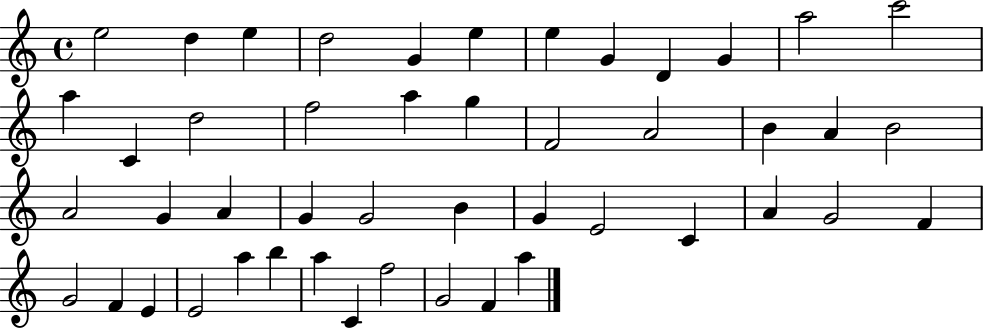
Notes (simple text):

E5/h D5/q E5/q D5/h G4/q E5/q E5/q G4/q D4/q G4/q A5/h C6/h A5/q C4/q D5/h F5/h A5/q G5/q F4/h A4/h B4/q A4/q B4/h A4/h G4/q A4/q G4/q G4/h B4/q G4/q E4/h C4/q A4/q G4/h F4/q G4/h F4/q E4/q E4/h A5/q B5/q A5/q C4/q F5/h G4/h F4/q A5/q